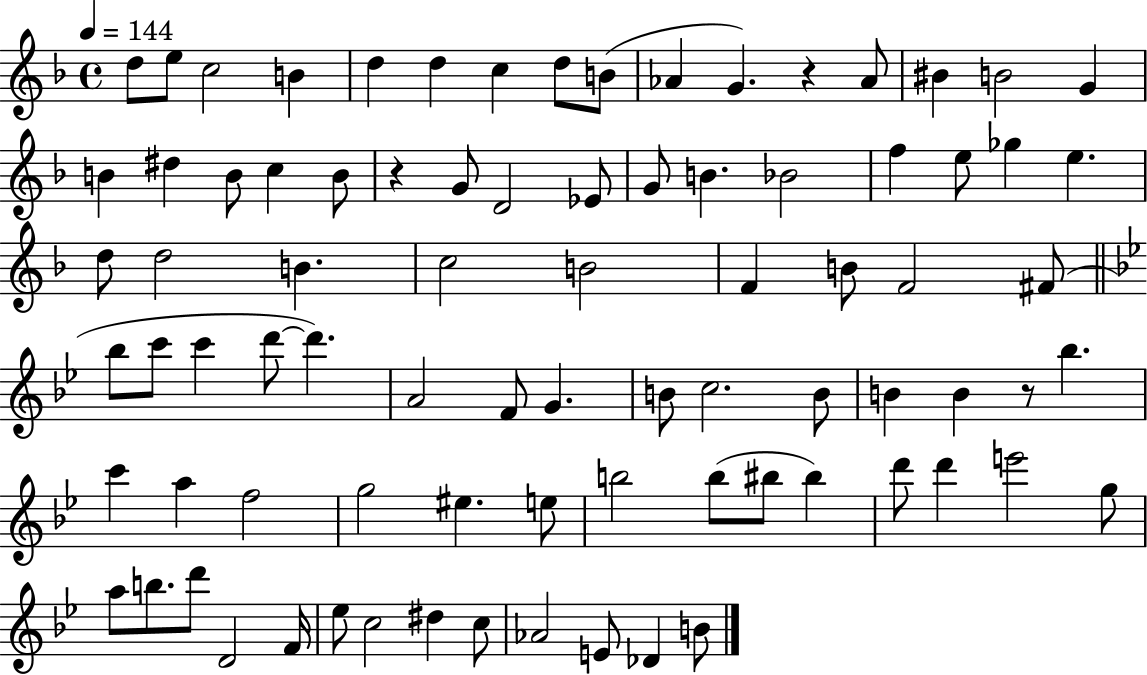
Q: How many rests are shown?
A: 3